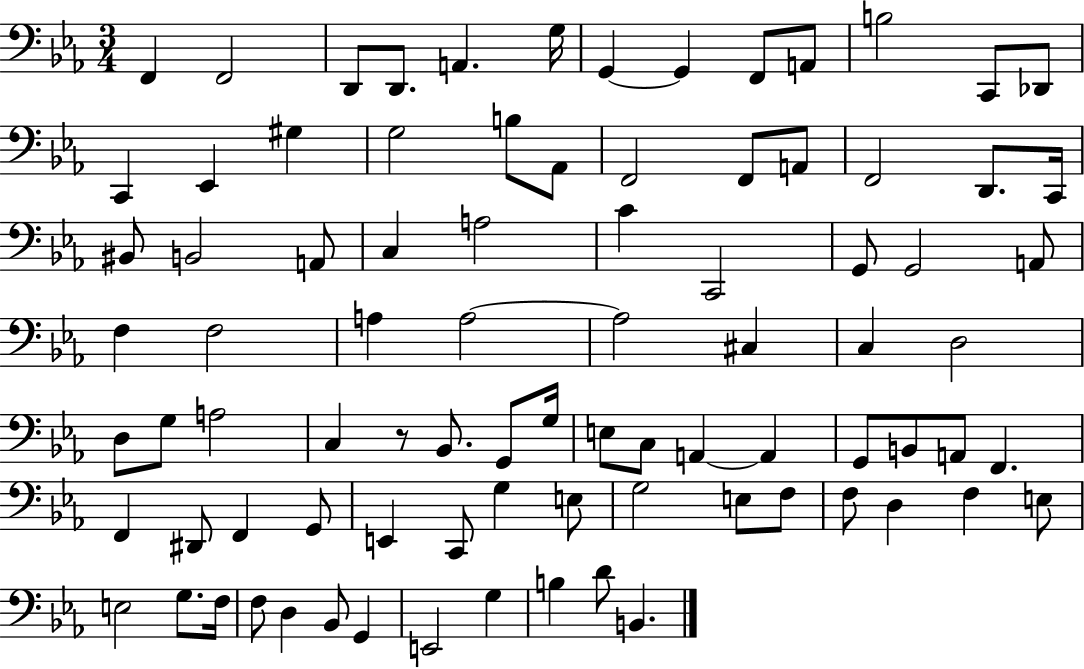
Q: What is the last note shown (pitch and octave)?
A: B2